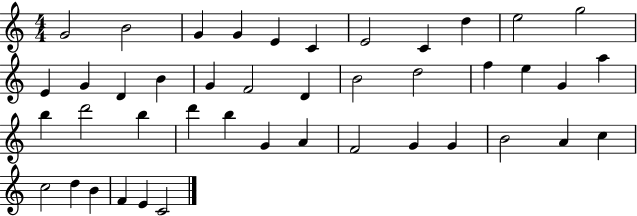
G4/h B4/h G4/q G4/q E4/q C4/q E4/h C4/q D5/q E5/h G5/h E4/q G4/q D4/q B4/q G4/q F4/h D4/q B4/h D5/h F5/q E5/q G4/q A5/q B5/q D6/h B5/q D6/q B5/q G4/q A4/q F4/h G4/q G4/q B4/h A4/q C5/q C5/h D5/q B4/q F4/q E4/q C4/h